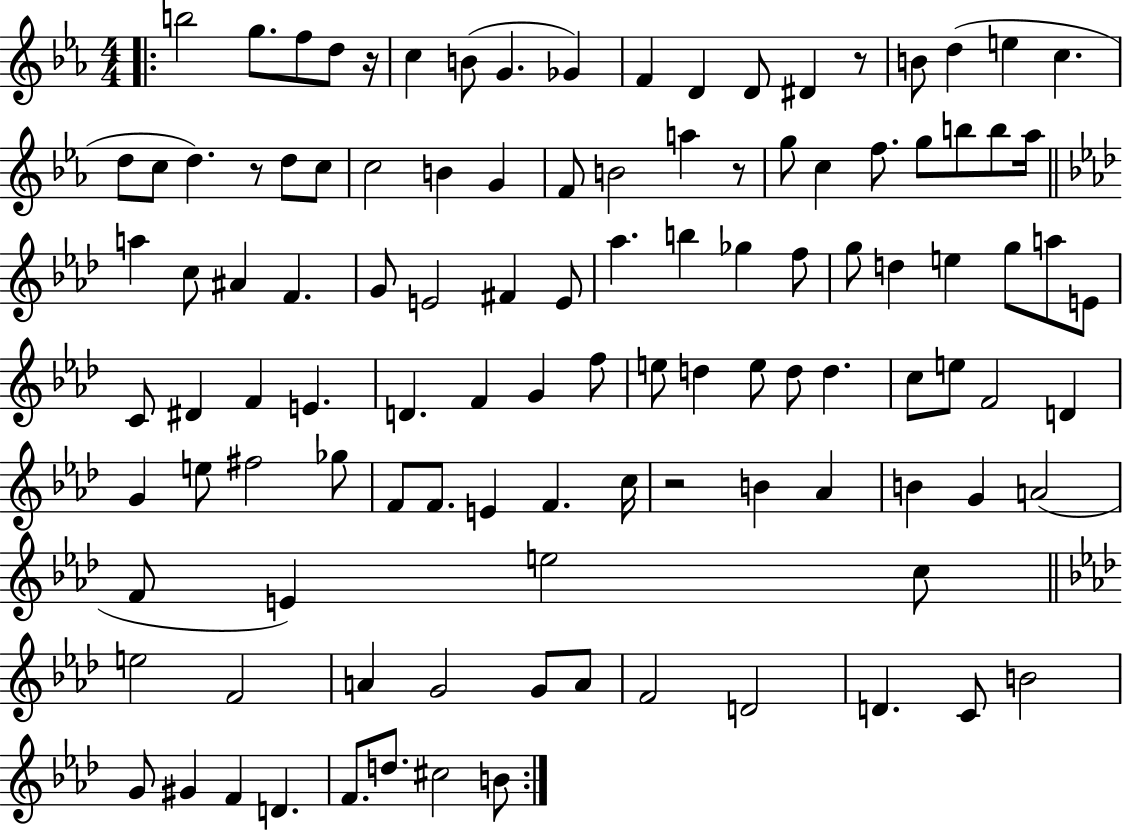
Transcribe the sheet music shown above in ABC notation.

X:1
T:
M:4/4
L:1/8
K:Eb
|: =b4 g3/2 f d z/2 | c2 (=B G3 _G2) | F2 D2 D ^D2 z | =B (d2 =e2 c3 |
d c d3) z d c | c4 =B2 G2 | F =B4 =a2 z | g c2 f3/2 g =b =b a/2 ||
K:Fm
=a2 c ^A2 F3 | G =E4 ^F2 =E | a3 =b2 _g2 f | g =d2 =e2 g =a =E |
C ^D2 F2 =E3 | =D3 F2 G2 f | =e =d2 =e =d =d3 | c =e F4 =D2 |
G2 =e ^f4 _g | F F3/2 =E2 F3 c/2 | z4 =B2 A2 | =B2 G2 (=A4 |
F =E2) =e4 c ||
K:Ab
=e4 F4 | =A2 G4 G =A | F4 =D4 | =D3 C =B4 |
G ^G2 F2 =D3 | F3/2 =d3/2 ^c4 =B :|